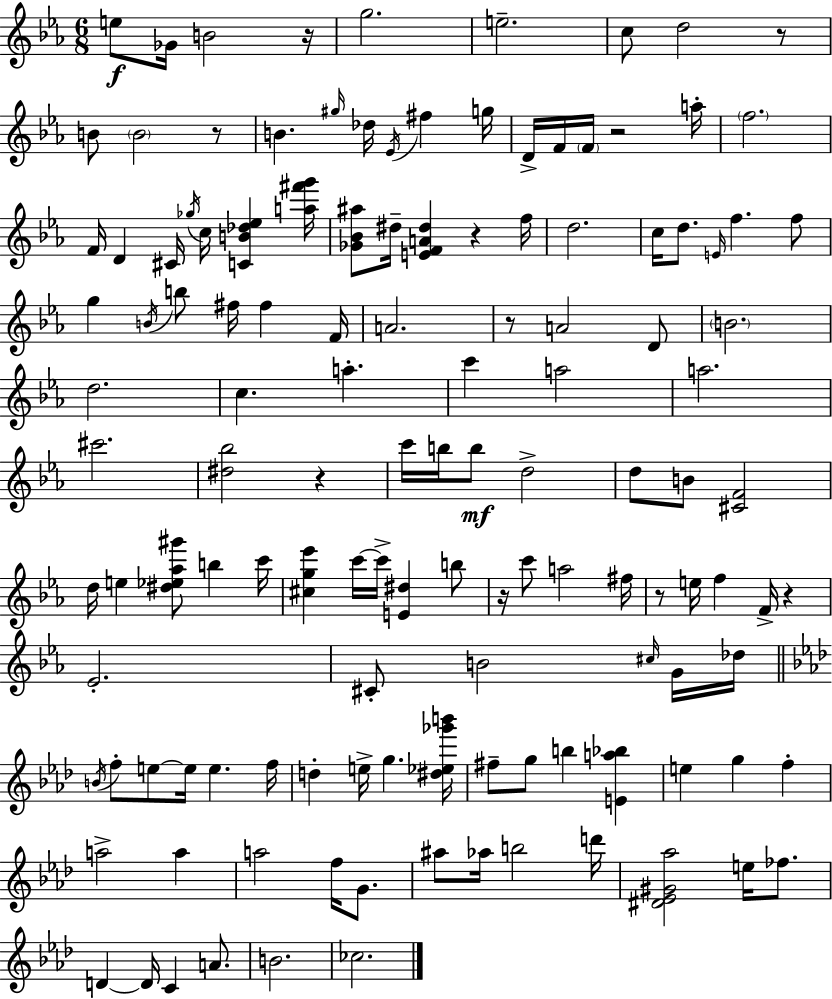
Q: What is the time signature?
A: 6/8